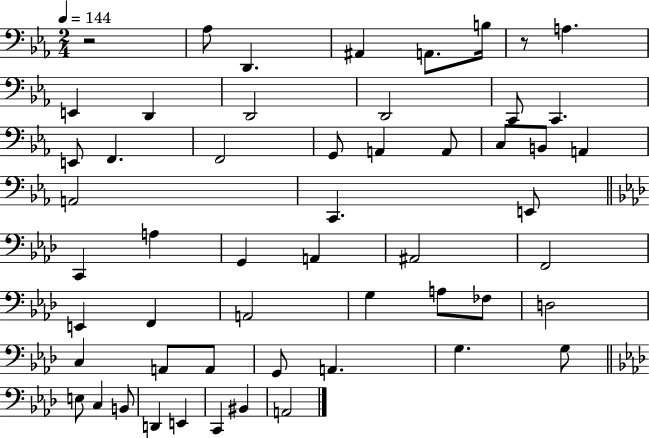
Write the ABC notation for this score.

X:1
T:
M:2/4
L:1/8
Q:1/4=144
K:Eb clef=bass
z4 | A, D,,3 | ^A,,2 =A,,3/2 =B,/2 | z =A,3 |
=E,,2 D,,2 | D,,4 | D,,4 | C,, C,,3 |
=E,, F,,3 | F,,4 | G,, =A,,2 =A,, | C, =B,, =A,,2 |
=A,,4 | C,,3 =E,, ||
K:Fm clef=bass
C,,2 =A,2 | G,,2 =A,,2 | ^A,,4 | F,,4 |
=E,,2 F,,2 | =A,,4 | G,2 =A, _F, | =D,4 |
C,2 =A,, =A,, | G,, =A,,3 | G,3 G, ||
K:Ab clef=bass
=E, C,2 =B,, | =D,,2 =E,,2 | C,,2 ^B,,2 | =A,,4 |]